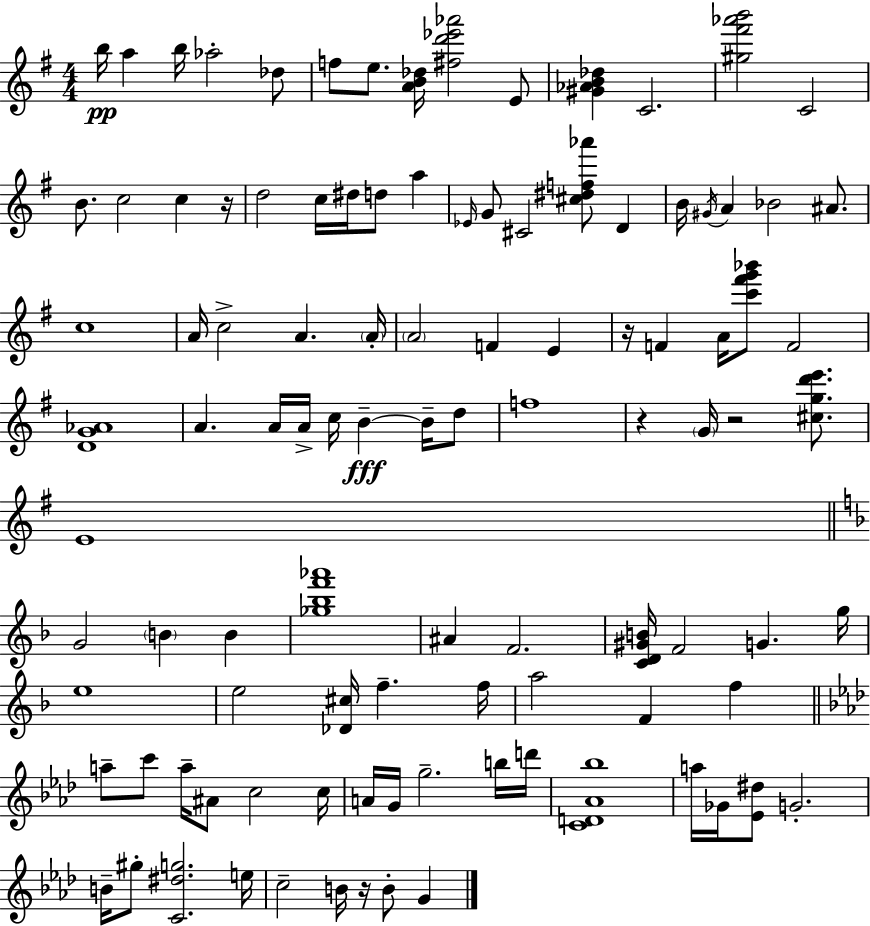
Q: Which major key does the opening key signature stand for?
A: G major